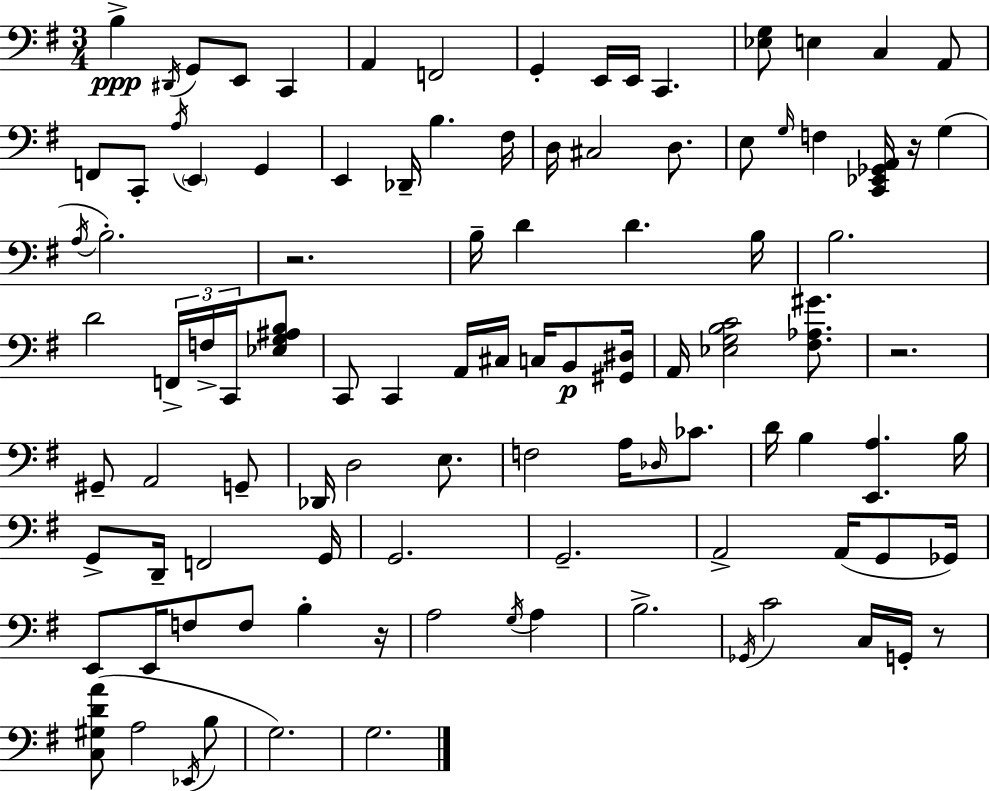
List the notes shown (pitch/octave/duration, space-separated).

B3/q {D#2/s} G2/e E2/e C2/q A2/q F2/h G2/q E2/s E2/s C2/q. [Eb3,G3]/e E3/q C3/q A2/e F2/e C2/e {A3/s} E2/q G2/q E2/q Db2/s B3/q. F#3/s D3/s C#3/h D3/e. E3/e {G3/s} F3/q [C2,Eb2,Gb2,A2]/s R/s G3/q {A3/s} B3/h. R/h. B3/s D4/q D4/q. B3/s B3/h. D4/h 3(F2/s F3/s C2/s) [Eb3,G3,A#3,B3]/e C2/e C2/q A2/s C#3/s C3/s B2/e [G#2,D#3]/s A2/s [Eb3,G3,B3,C4]/h [F#3,Ab3,G#4]/e. R/h. G#2/e A2/h G2/e Db2/s D3/h E3/e. F3/h A3/s {Db3/s} Cb4/e. D4/s B3/q [E2,A3]/q. B3/s G2/e D2/s F2/h G2/s G2/h. G2/h. A2/h A2/s G2/e Gb2/s E2/e E2/s F3/e F3/e B3/q R/s A3/h {G3/s} A3/q B3/h. {Gb2/s} C4/h C3/s G2/s R/e [C3,G#3,D4,A4]/e A3/h {Eb2/s} B3/e G3/h. G3/h.